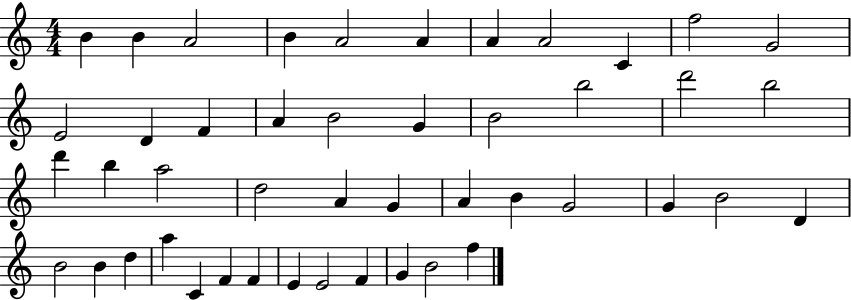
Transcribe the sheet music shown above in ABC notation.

X:1
T:
M:4/4
L:1/8
K:C
B2 B2 A4 | B2 A4 A2 | A2 A4 C2 | f4 G4 |
E4 D2 F2 | A2 B4 G2 | B4 b4 | d'4 b4 |
d'2 b2 a4 | d4 A2 G2 | A2 B2 G4 | G2 B4 D2 |
B4 B2 d2 | a2 C2 F2 F2 | E2 E4 F2 | G2 B4 f2 |]